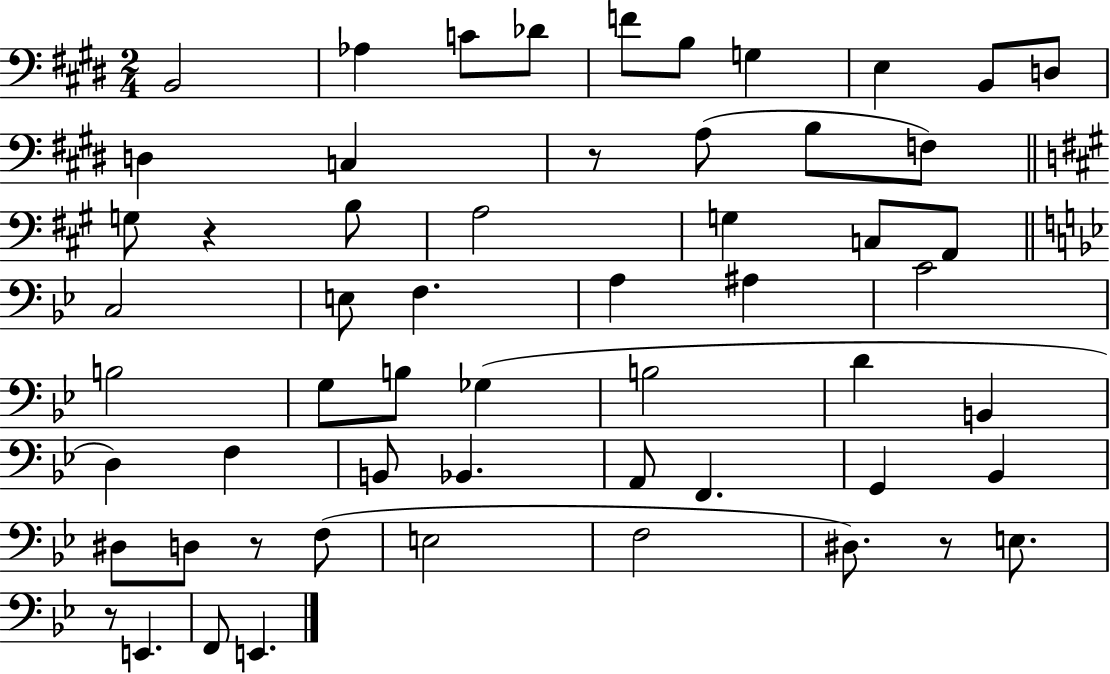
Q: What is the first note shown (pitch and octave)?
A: B2